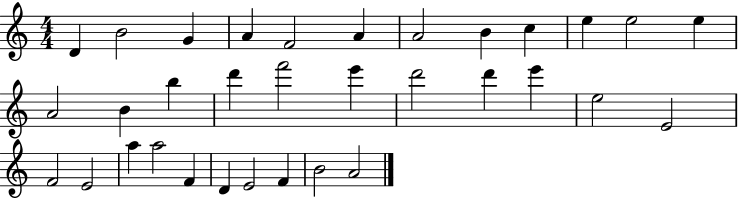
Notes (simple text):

D4/q B4/h G4/q A4/q F4/h A4/q A4/h B4/q C5/q E5/q E5/h E5/q A4/h B4/q B5/q D6/q F6/h E6/q D6/h D6/q E6/q E5/h E4/h F4/h E4/h A5/q A5/h F4/q D4/q E4/h F4/q B4/h A4/h